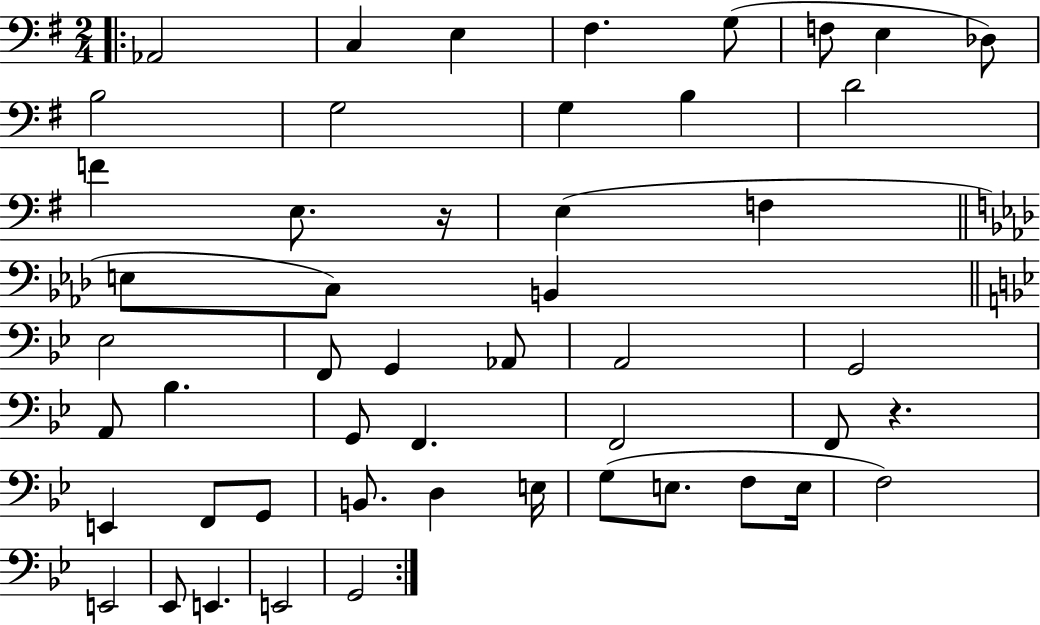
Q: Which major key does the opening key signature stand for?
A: G major